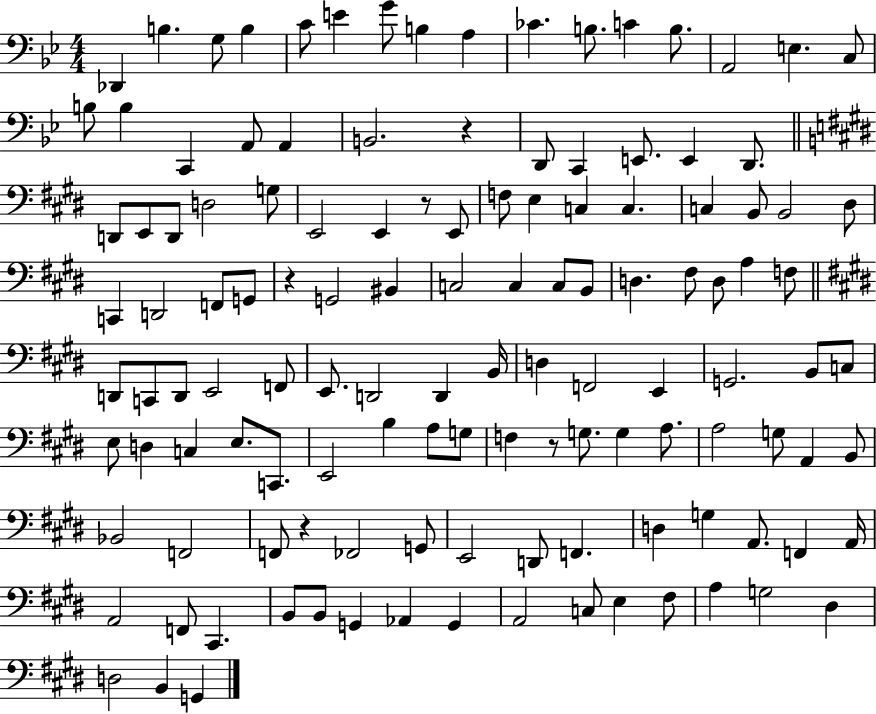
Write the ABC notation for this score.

X:1
T:
M:4/4
L:1/8
K:Bb clef=bass
_D,,2 =B,3 G, =B,2 | C =E2 G =B,2 A,2 | _C3 =B,3/2 =C2 =B,3/2 | A,,4 =E,3 C, |
=B, =B,2 C,,2 A,, A,,2 | =B,,6 z2 | D,, C,,2 =E,,3/2 =E,,2 D,,3/2 ||
K:E clef=bass
=D,, E,, =D,, =D,4 =G, | E,,4 E,,2 z E,, | =F, E,2 =C,2 =C,3 | =C,2 B,, B,,4 D, |
=C,,2 =D,,4 =F,, =G,, | z2 =G,,4 ^B,,2 | =C,4 =C,2 =C, B,, | =D,3 F, =D, A,2 =F, ||
K:E clef=bass
=D,, =C,, =D,, E,,4 =F,, | E,,3/2 =D,,4 =D,,2 B,,/2 | =D,2 =F,,4 E,,2 | =G,,6 B,, =C, |
E, =D,2 =C,2 E,3/2 =C,,3/2 | E,,4 B,2 A, =G, | =F,2 z =G,3/2 =G,2 A,3/2 | A,4 =G, A,,2 B,, |
_B,,4 =F,,4 | =F,, z2 _F,,4 =G,, | E,,4 =D,, =F,,3 | =D,2 =G,2 A,,3/2 =F,,2 A,,/2 |
A,,4 =F,, C,,3 | B,, B,, =G,,2 _A,,2 =G,,2 | A,,4 =C, E,2 F, | A,2 =G,4 D,2 |
=D,4 B,,2 =G,,2 |]